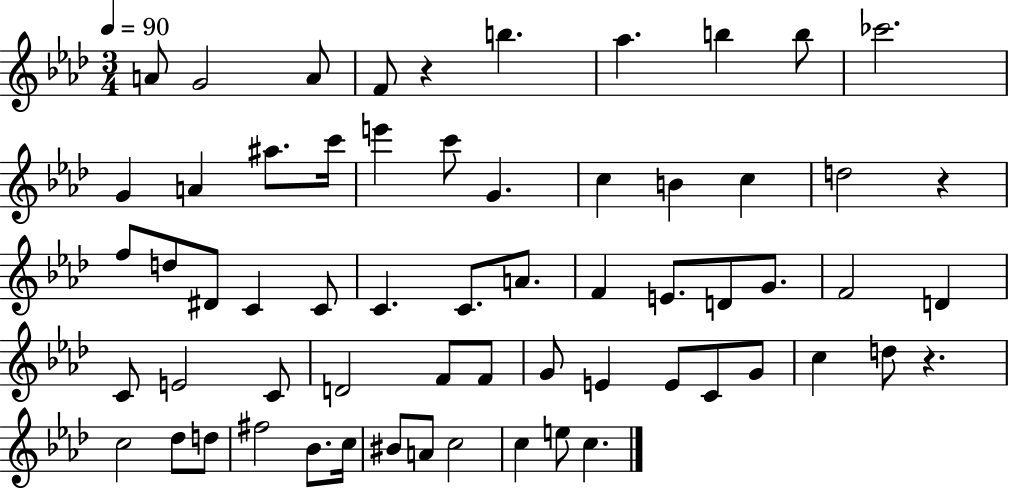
A4/e G4/h A4/e F4/e R/q B5/q. Ab5/q. B5/q B5/e Cb6/h. G4/q A4/q A#5/e. C6/s E6/q C6/e G4/q. C5/q B4/q C5/q D5/h R/q F5/e D5/e D#4/e C4/q C4/e C4/q. C4/e. A4/e. F4/q E4/e. D4/e G4/e. F4/h D4/q C4/e E4/h C4/e D4/h F4/e F4/e G4/e E4/q E4/e C4/e G4/e C5/q D5/e R/q. C5/h Db5/e D5/e F#5/h Bb4/e. C5/s B#4/e A4/e C5/h C5/q E5/e C5/q.